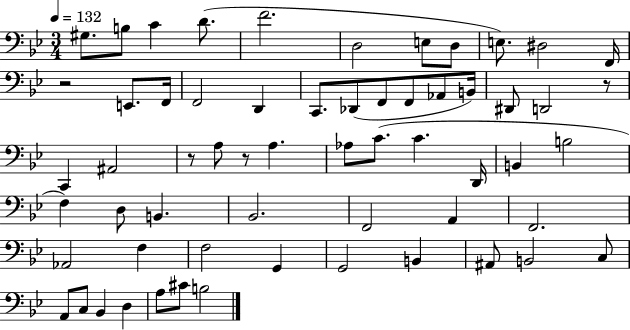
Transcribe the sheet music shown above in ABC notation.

X:1
T:
M:3/4
L:1/8
Q:1/4=132
K:Bb clef=bass
^G,3/2 =B, C2 (D3/2 | F6 | D,4 =E, D, | =E,3/2) ^D,4 F,,/2 |
z4 =E,,3/2 F,,/2 | F,,4 D,,2 | C,,3/2 (_D,, F,, F,, _A,, =B,,/2) | ^D,, =D,,4 z |
C,,2 ^A,,4 | z A, z A,3 | _A, (C3/2 C3 D,,/2 | =B,,2 =B,4 |
F,2) D, =B,,3 | B,,6 | F,,4 A,,2 | F,,6 |
_A,,4 F,2 | F,4 G,,2 | G,,4 =B,,2 | ^A,, =B,,4 C, |
A,, C, B,,2 D,2 | A, ^C =B,4 |]